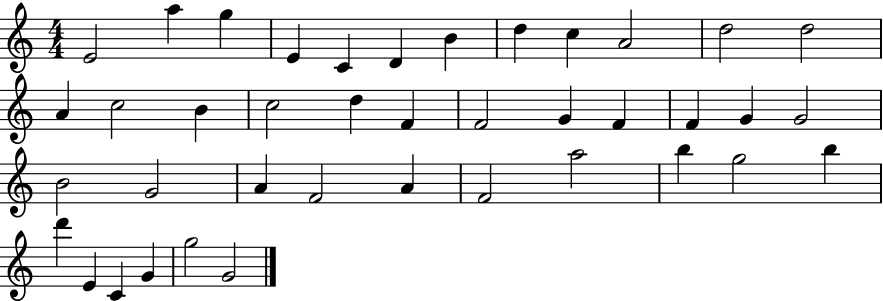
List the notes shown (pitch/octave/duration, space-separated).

E4/h A5/q G5/q E4/q C4/q D4/q B4/q D5/q C5/q A4/h D5/h D5/h A4/q C5/h B4/q C5/h D5/q F4/q F4/h G4/q F4/q F4/q G4/q G4/h B4/h G4/h A4/q F4/h A4/q F4/h A5/h B5/q G5/h B5/q D6/q E4/q C4/q G4/q G5/h G4/h